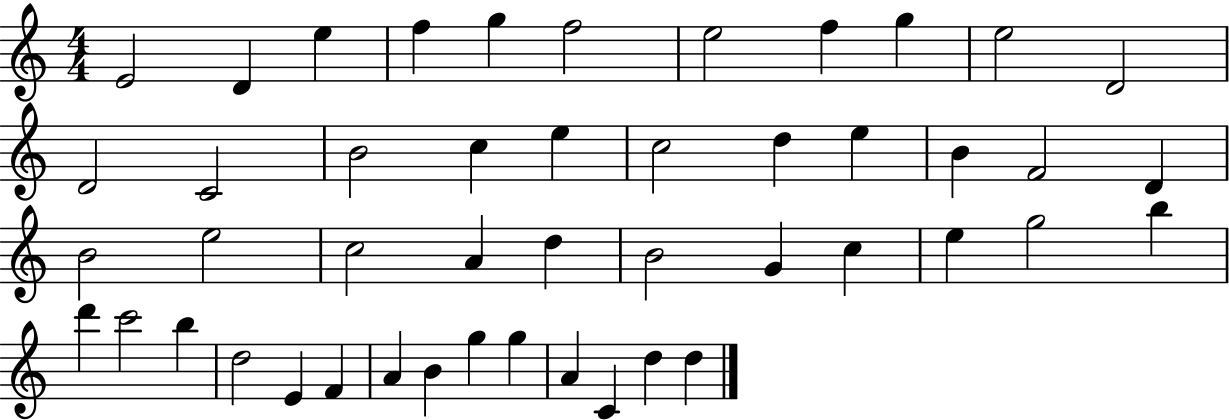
X:1
T:
M:4/4
L:1/8
K:C
E4 D2 e2 | f2 g2 f4 | e4 f2 g2 | e4 D4 |
D4 C4 | B4 c2 e2 | c4 d2 e2 | B2 F4 D2 |
B4 e4 | c4 A2 d2 | B4 G2 c2 | e2 g4 b2 |
d'2 c'4 b2 | d4 E2 F2 | A2 B2 g2 g2 | A2 C2 d2 d2 |]